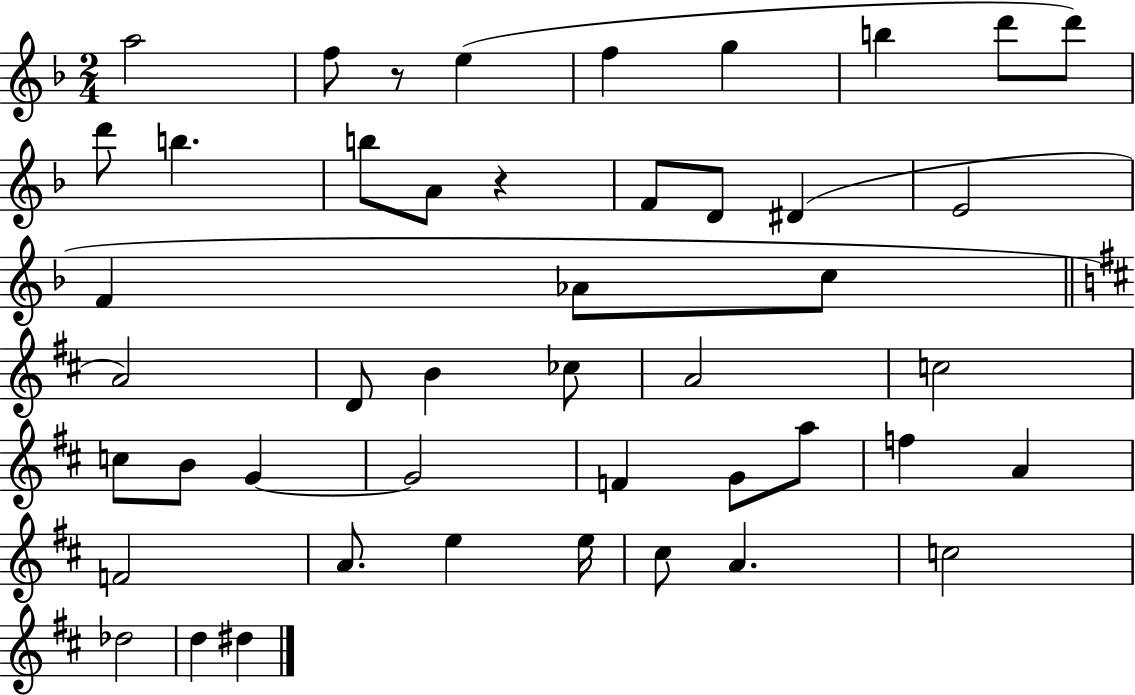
A5/h F5/e R/e E5/q F5/q G5/q B5/q D6/e D6/e D6/e B5/q. B5/e A4/e R/q F4/e D4/e D#4/q E4/h F4/q Ab4/e C5/e A4/h D4/e B4/q Cb5/e A4/h C5/h C5/e B4/e G4/q G4/h F4/q G4/e A5/e F5/q A4/q F4/h A4/e. E5/q E5/s C#5/e A4/q. C5/h Db5/h D5/q D#5/q